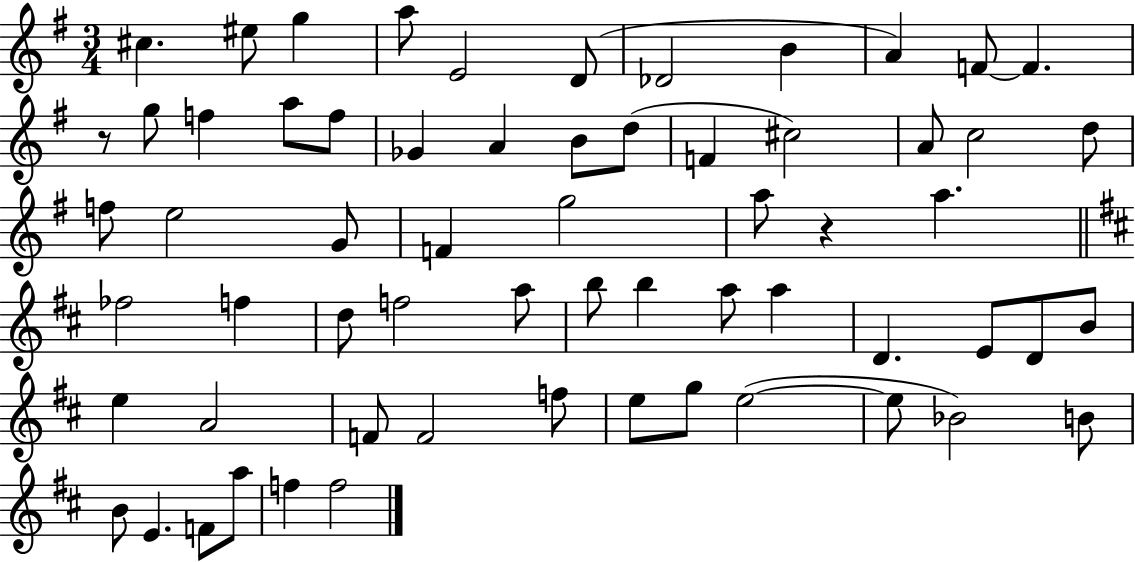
C#5/q. E#5/e G5/q A5/e E4/h D4/e Db4/h B4/q A4/q F4/e F4/q. R/e G5/e F5/q A5/e F5/e Gb4/q A4/q B4/e D5/e F4/q C#5/h A4/e C5/h D5/e F5/e E5/h G4/e F4/q G5/h A5/e R/q A5/q. Fb5/h F5/q D5/e F5/h A5/e B5/e B5/q A5/e A5/q D4/q. E4/e D4/e B4/e E5/q A4/h F4/e F4/h F5/e E5/e G5/e E5/h E5/e Bb4/h B4/e B4/e E4/q. F4/e A5/e F5/q F5/h